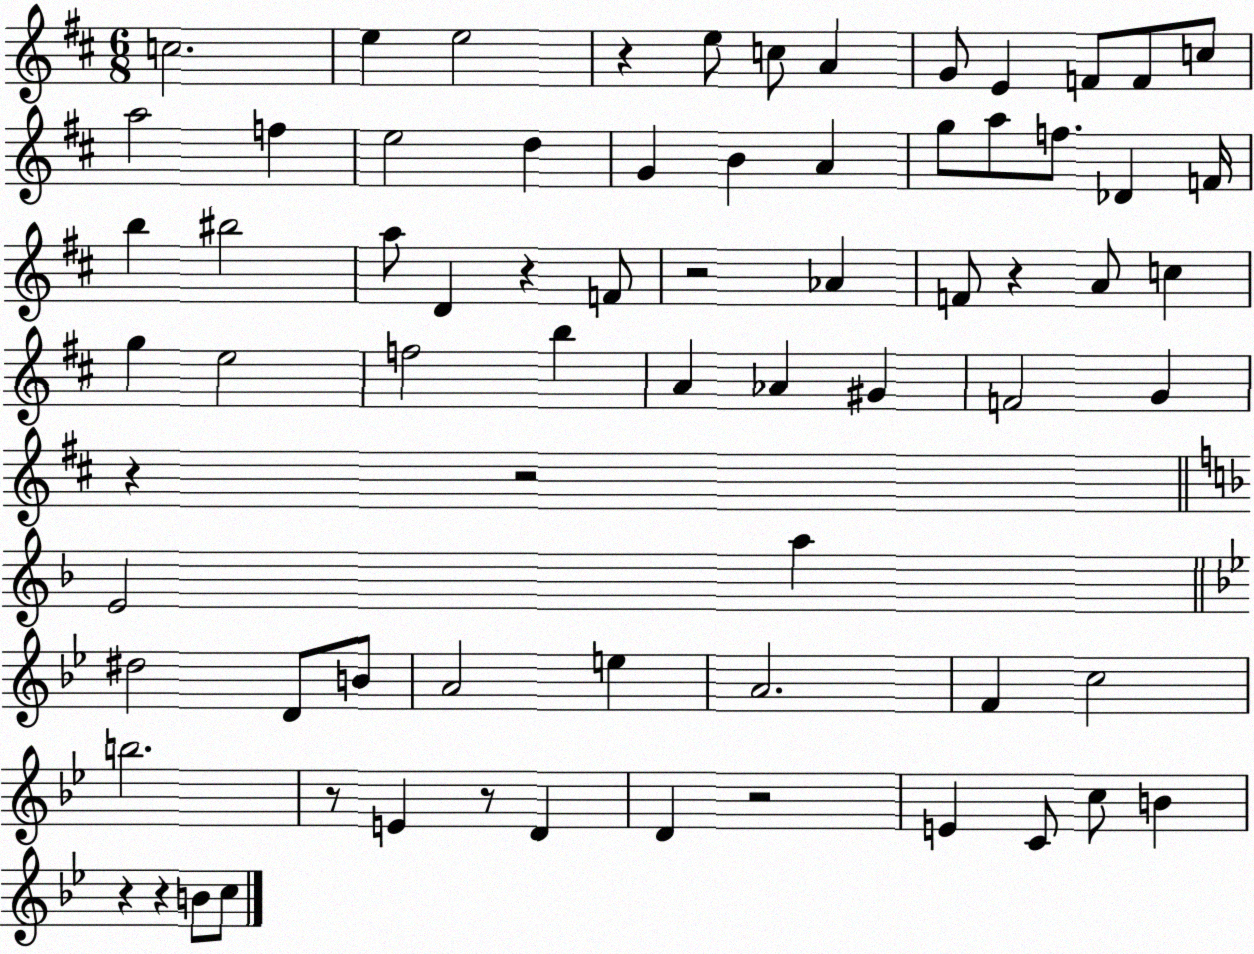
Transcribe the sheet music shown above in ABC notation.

X:1
T:
M:6/8
L:1/8
K:D
=c6 | e2 e4 | z2 e =c A2 | G E2 =F =F =c |
a4 =f2 | e4 d2 | G2 B2 A2 | g a =f3/2 _D2 =F/2 |
b2 ^b4 | a D2 z2 =F | z4 _A2 | =F z2 A =c2 |
g2 e4 | =f4 b2 | A2 _A2 ^G2 | =F4 G2 |
z2 z4 ||
K:F
E4 a2 ||
K:Bb
^d4 =D =B | A4 =e2 | A6 | F2 c4 |
=b6 | z =E2 z D2 | D2 z4 | =E2 C c =B2 |
z2 z2 =B c |]